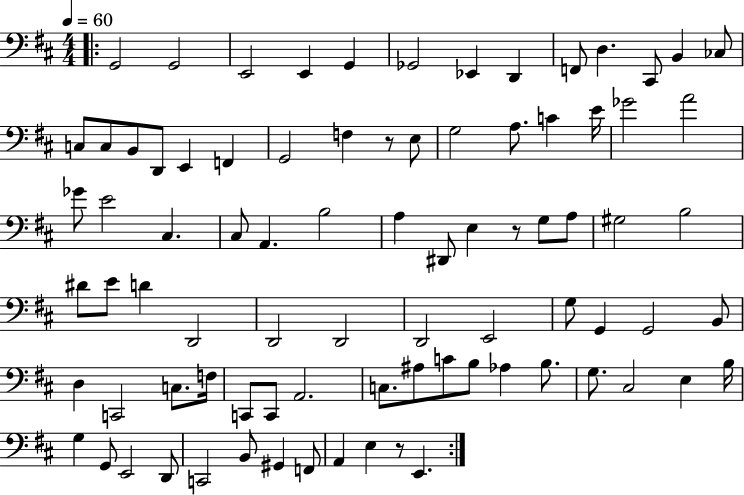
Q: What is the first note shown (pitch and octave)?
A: G2